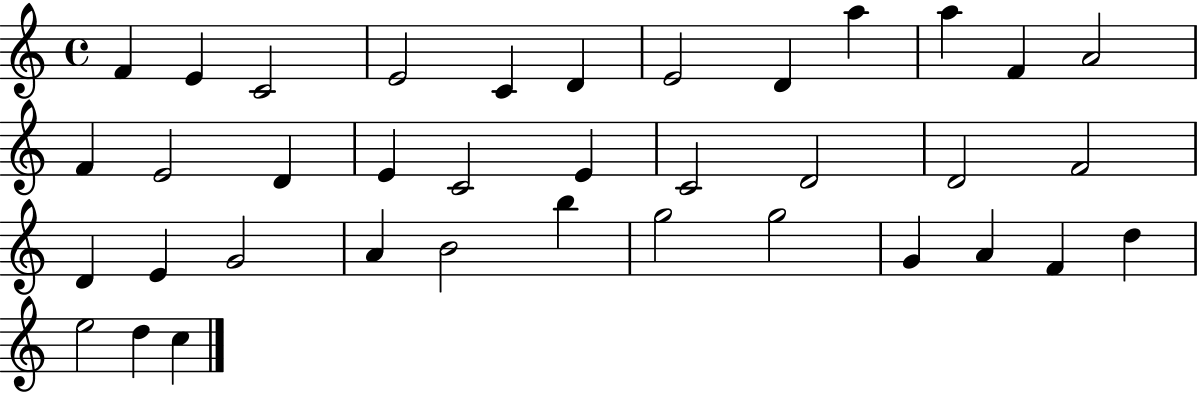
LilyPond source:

{
  \clef treble
  \time 4/4
  \defaultTimeSignature
  \key c \major
  f'4 e'4 c'2 | e'2 c'4 d'4 | e'2 d'4 a''4 | a''4 f'4 a'2 | \break f'4 e'2 d'4 | e'4 c'2 e'4 | c'2 d'2 | d'2 f'2 | \break d'4 e'4 g'2 | a'4 b'2 b''4 | g''2 g''2 | g'4 a'4 f'4 d''4 | \break e''2 d''4 c''4 | \bar "|."
}